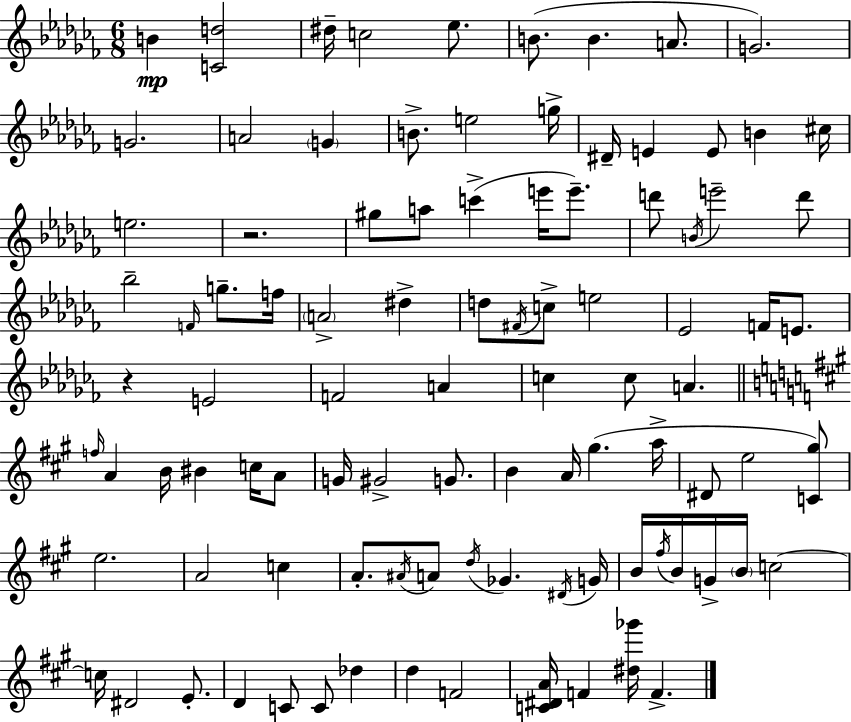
B4/q [C4,D5]/h D#5/s C5/h Eb5/e. B4/e. B4/q. A4/e. G4/h. G4/h. A4/h G4/q B4/e. E5/h G5/s D#4/s E4/q E4/e B4/q C#5/s E5/h. R/h. G#5/e A5/e C6/q E6/s E6/e. D6/e {B4/s} E6/h D6/e Bb5/h {F4/s} G5/e. F5/s A4/h D#5/q D5/e {F#4/s} C5/e E5/h Eb4/h F4/s E4/e. R/q E4/h F4/h A4/q C5/q C5/e A4/q. {F5/s} A4/q B4/s B#4/q C5/s A4/e G4/s G#4/h G4/e. B4/q A4/s G#5/q. A5/s D#4/e E5/h [C4,G#5]/e E5/h. A4/h C5/q A4/e. {A#4/s} A4/e {D5/s} Gb4/q. {D#4/s} G4/s B4/s {F#5/s} B4/s G4/s B4/s C5/h C5/s D#4/h E4/e. D4/q C4/e C4/e Db5/q D5/q F4/h [C4,D#4,A4]/s F4/q [D#5,Gb6]/s F4/q.